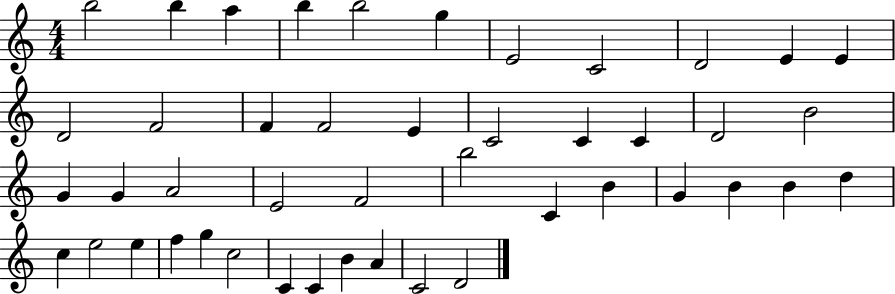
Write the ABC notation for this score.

X:1
T:
M:4/4
L:1/8
K:C
b4 b2 a2 | b2 b4 g2 | E4 C4 | D4 E2 E2 |
D4 F4 | F2 F4 E2 | C4 C2 C2 | D4 B4 |
G2 G2 A4 | E4 F4 | b4 C2 B2 | G2 B2 B2 d2 |
c2 e4 e2 | f2 g2 c4 | C2 C2 B2 A2 | C4 D4 |]